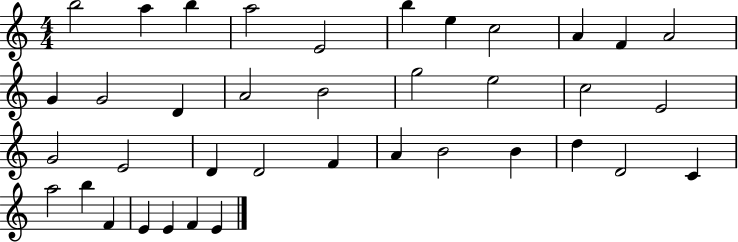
{
  \clef treble
  \numericTimeSignature
  \time 4/4
  \key c \major
  b''2 a''4 b''4 | a''2 e'2 | b''4 e''4 c''2 | a'4 f'4 a'2 | \break g'4 g'2 d'4 | a'2 b'2 | g''2 e''2 | c''2 e'2 | \break g'2 e'2 | d'4 d'2 f'4 | a'4 b'2 b'4 | d''4 d'2 c'4 | \break a''2 b''4 f'4 | e'4 e'4 f'4 e'4 | \bar "|."
}